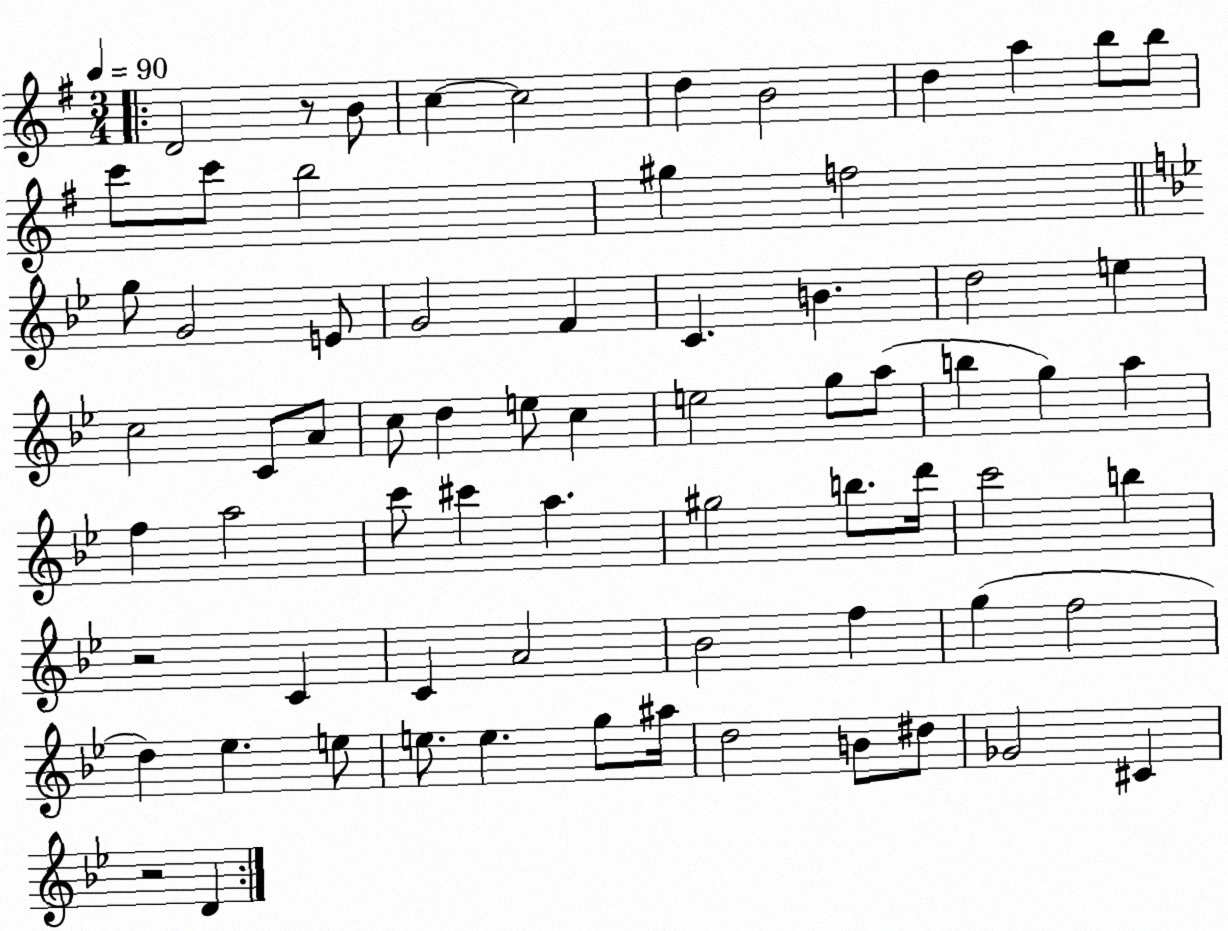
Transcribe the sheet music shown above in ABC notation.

X:1
T:
M:3/4
L:1/8
Q:1/4=90
K:G
|: D4 z B | c2- c4 | d2 B4 | d2 a2 b b |
c' c' b4 | ^g2 =f4 ||
K:Bb
g G4 =E | G4 F2 | C3 =B3 | d4 =e2 |
c4 C A | c d2 =e c2 | =e4 g (a | =b2 g2) a2 |
f2 a4 | c' ^c'2 a3 | ^g4 =b3/2 d'/2 | c'4 =b2 |
z4 C2 | C2 A4 | B4 f2 | (g2 f4 |
d2) e3 =e | =e3/2 =e3 g ^a/2 | d4 =B ^d | _G4 ^C2 |
z4 D2 :|